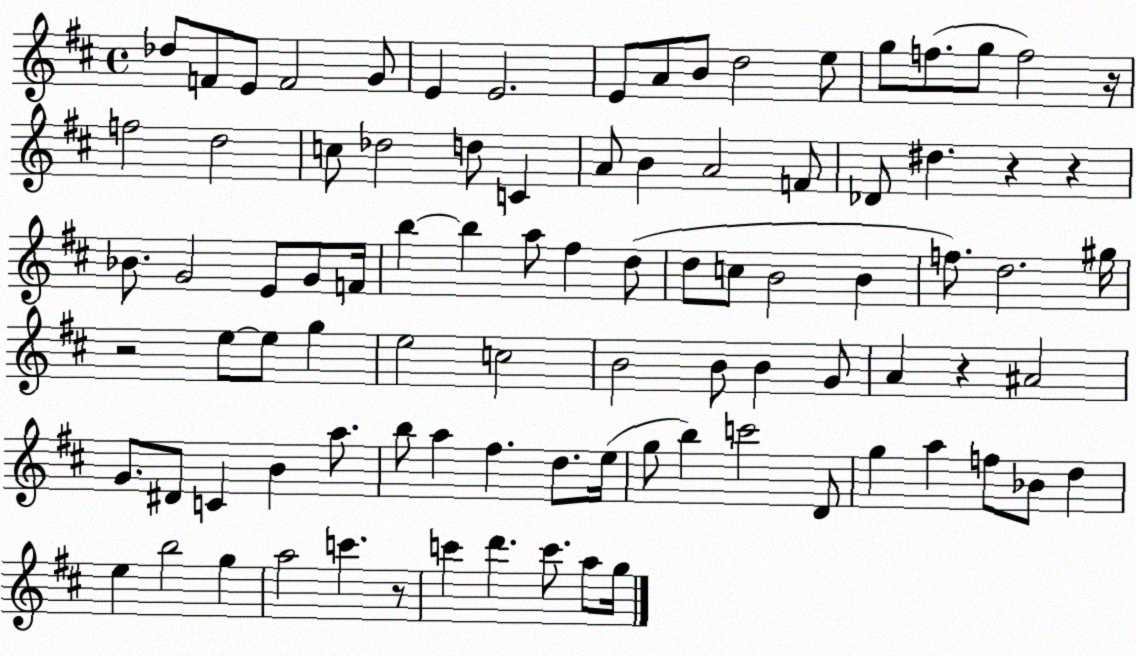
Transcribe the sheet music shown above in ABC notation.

X:1
T:
M:C
L:1/8
K:D
_d =F E =F4 G | E2 E6 | E A B d4 e | g (=f3/2 g =f4) z/2 |
=f4 d4 | =c _d4 =d =C2 | A B2 A4 =F | _D ^d3 z2 z2 |
_B3/2 G4 E G =F/2 | b2- b2 a f2 (d | d =c B4 B2 | =f3/2) d6 ^g/2 |
z4 e- e g2 | e4 =c4 | B4 B B2 G | A2 z2 ^A4 |
G3/2 ^D =C2 B2 a3/2 | b a2 f3 d3/2 (e/2 | g b2) =c'4 D | g2 a2 =f _B d2 |
e2 b4 g2 | a4 =c'3 z | =c'2 d'3 =c'3/2 a g/2 |]